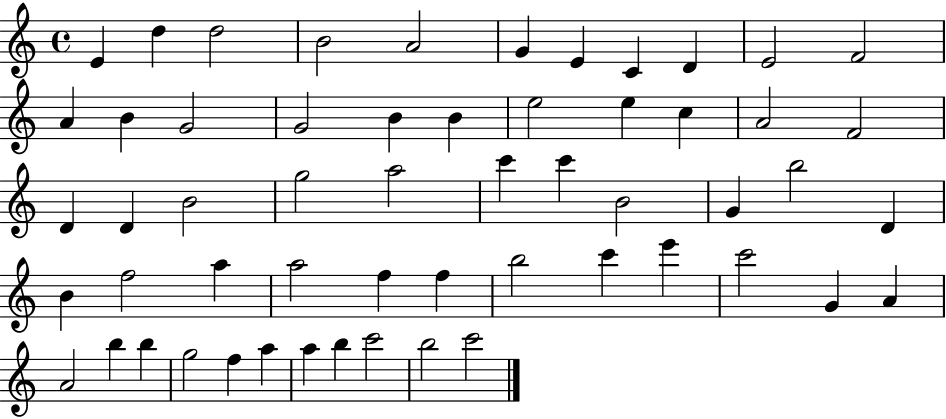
X:1
T:
M:C
L:1/8
K:C
E2 d2 d4 | B4 A4 | G2 E2 C2 D2 | E4 F4 |
A2 B2 G4 | G4 B2 B2 | e4 e2 c2 | A4 F4 |
D2 D2 B4 | g4 a4 | c'2 c'2 B4 | G2 b4 D2 |
B2 f4 a2 | a4 f2 f2 | b4 c'2 e'2 | c'4 G2 A2 |
A4 b2 b2 | g4 f2 a2 | a2 b2 c'4 | b4 c'4 |]